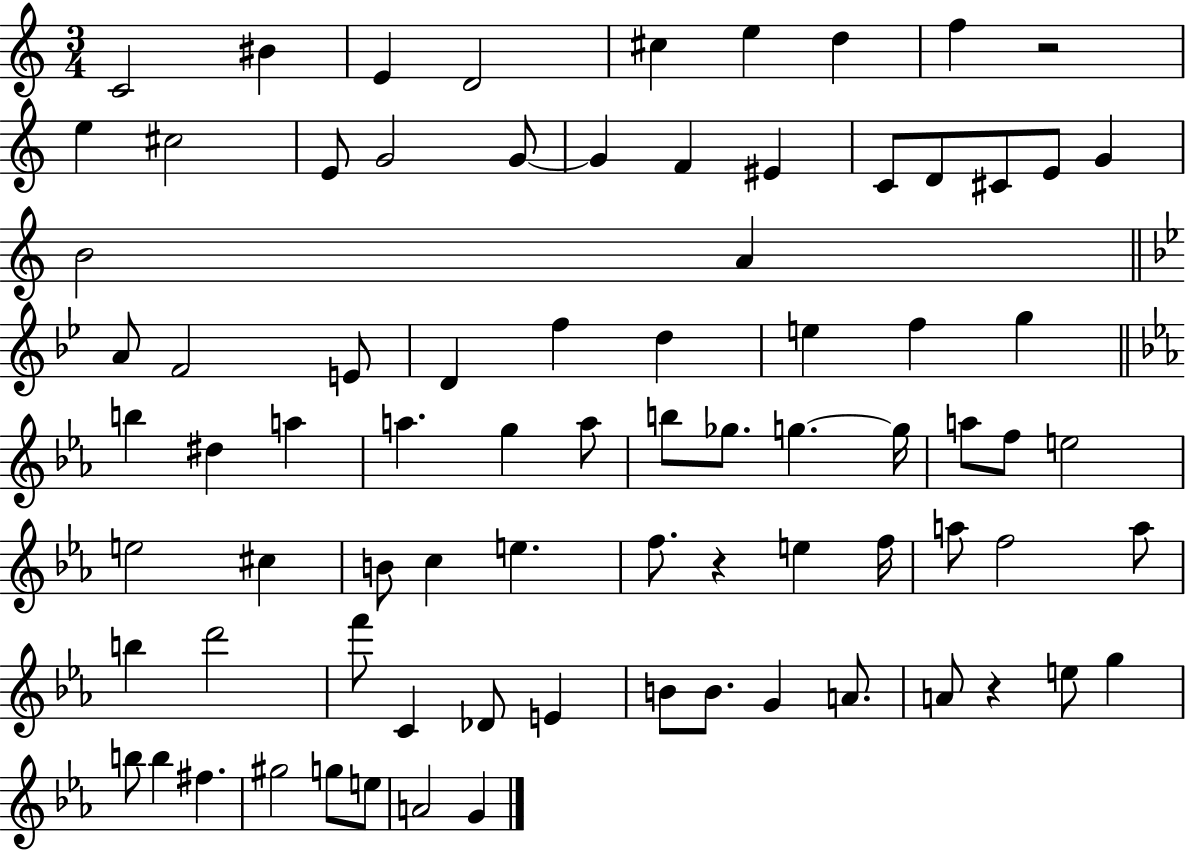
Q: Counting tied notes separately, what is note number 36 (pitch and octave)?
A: A5